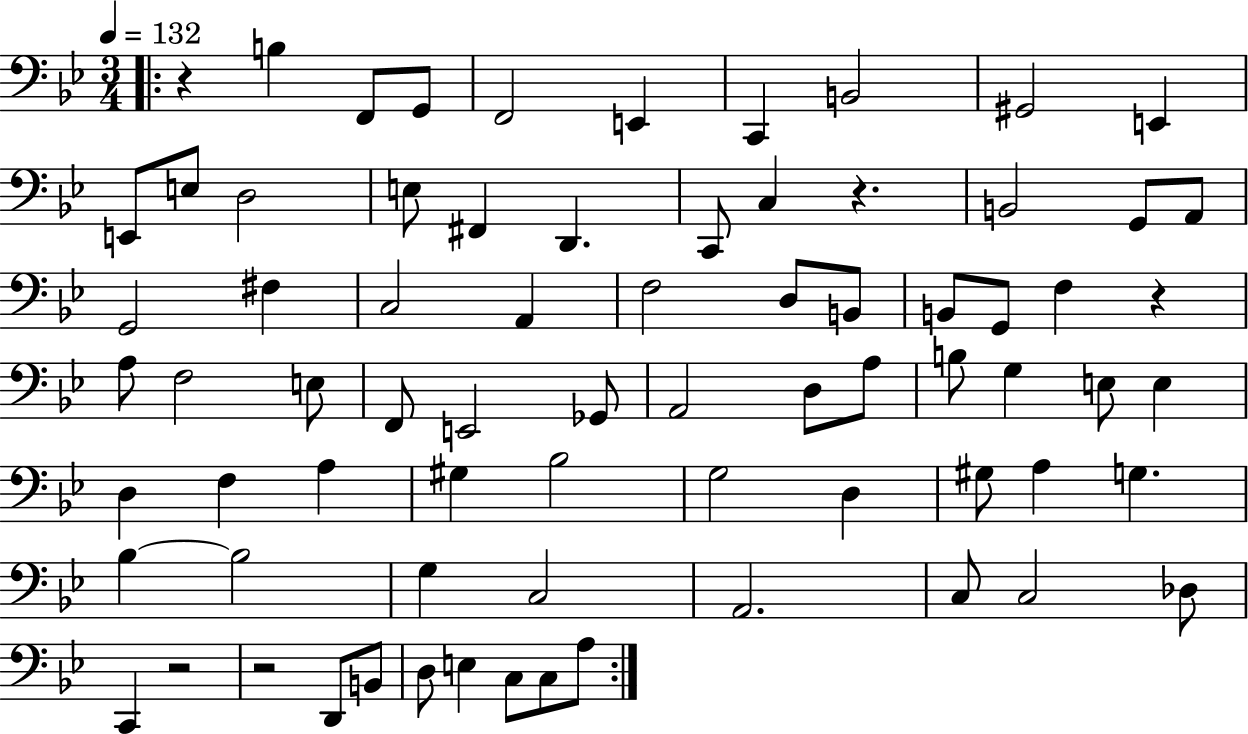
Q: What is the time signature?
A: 3/4